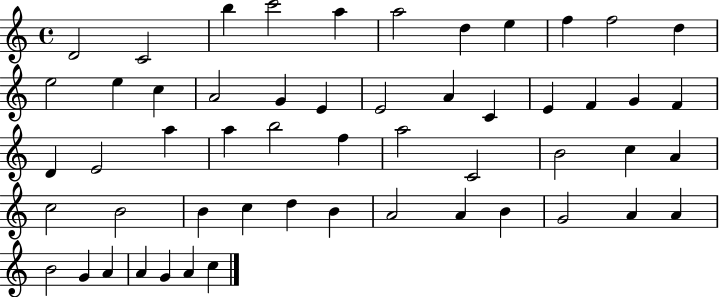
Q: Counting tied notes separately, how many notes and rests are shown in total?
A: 54